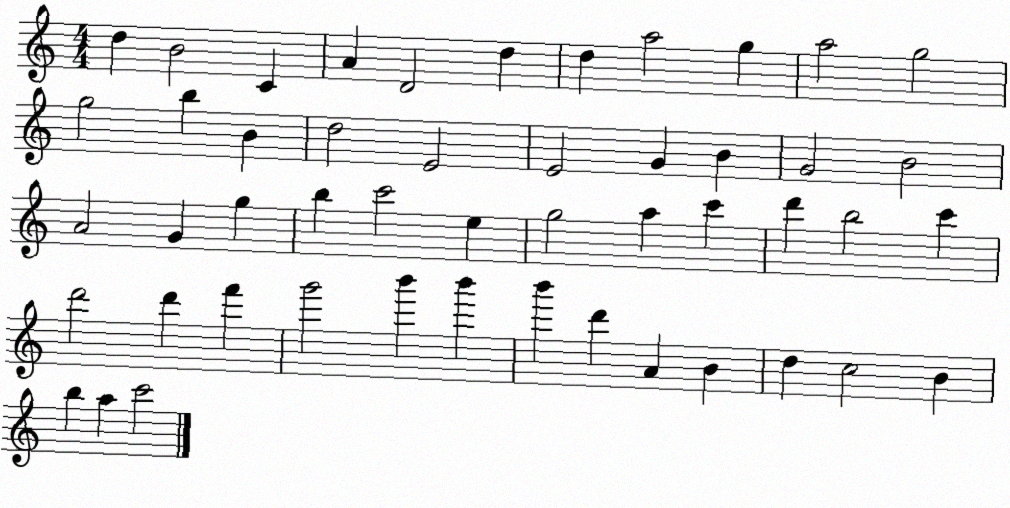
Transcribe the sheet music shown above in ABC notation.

X:1
T:
M:4/4
L:1/8
K:C
d2 B4 C2 | A2 D4 d2 | d2 a4 g2 | a4 g4 |
g4 b2 B2 | d4 E4 | E4 G2 B2 | G4 B4 |
A4 G2 g2 | b2 c'4 e2 | g4 a2 c'2 | d'2 b4 c'2 |
d'4 d'2 f'2 | g'4 b'2 b'2 | b'2 d'2 A2 B2 | d2 c4 B2 |
b2 a2 c'4 |]